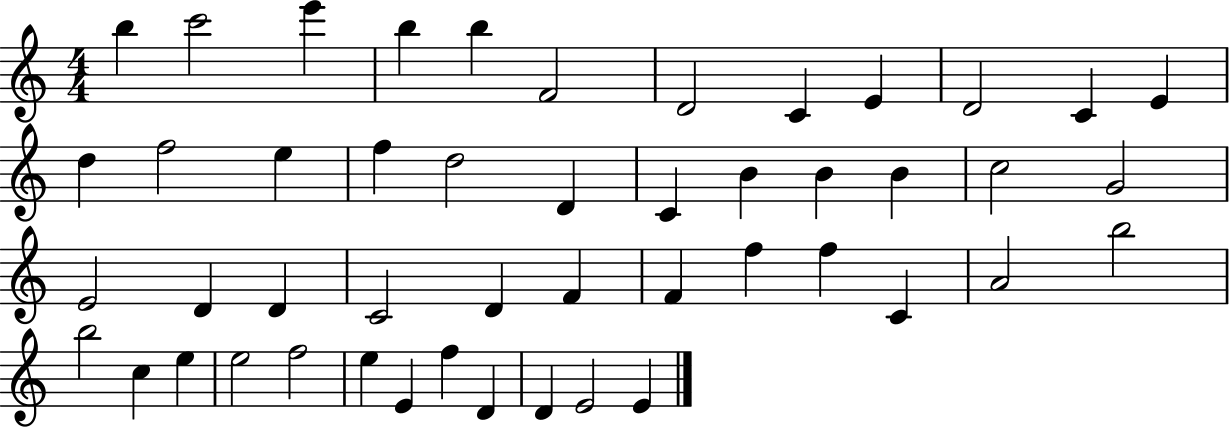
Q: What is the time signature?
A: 4/4